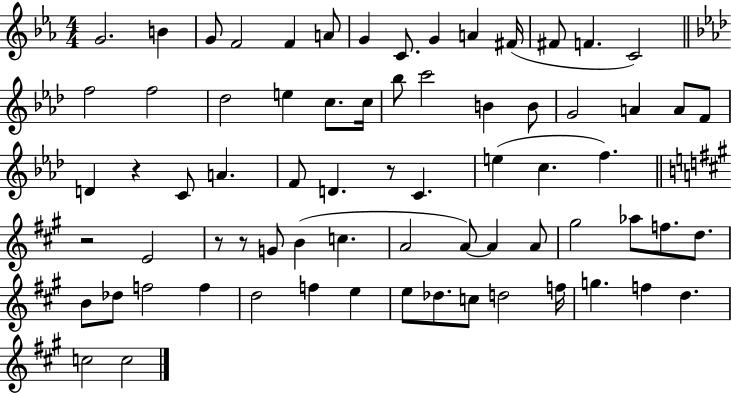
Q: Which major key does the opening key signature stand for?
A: Eb major